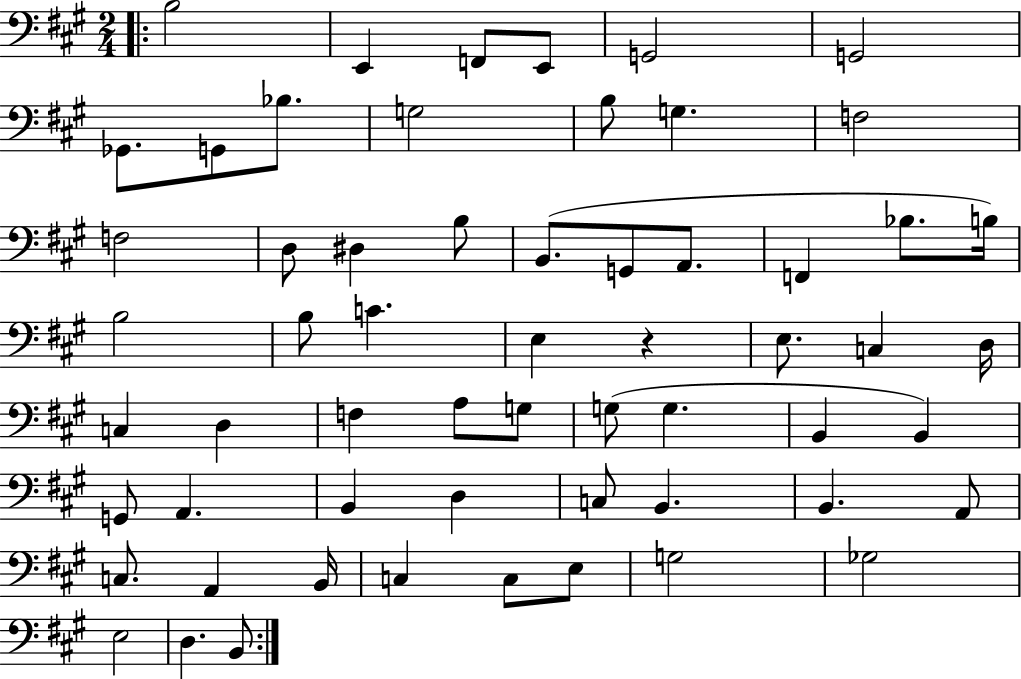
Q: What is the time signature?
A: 2/4